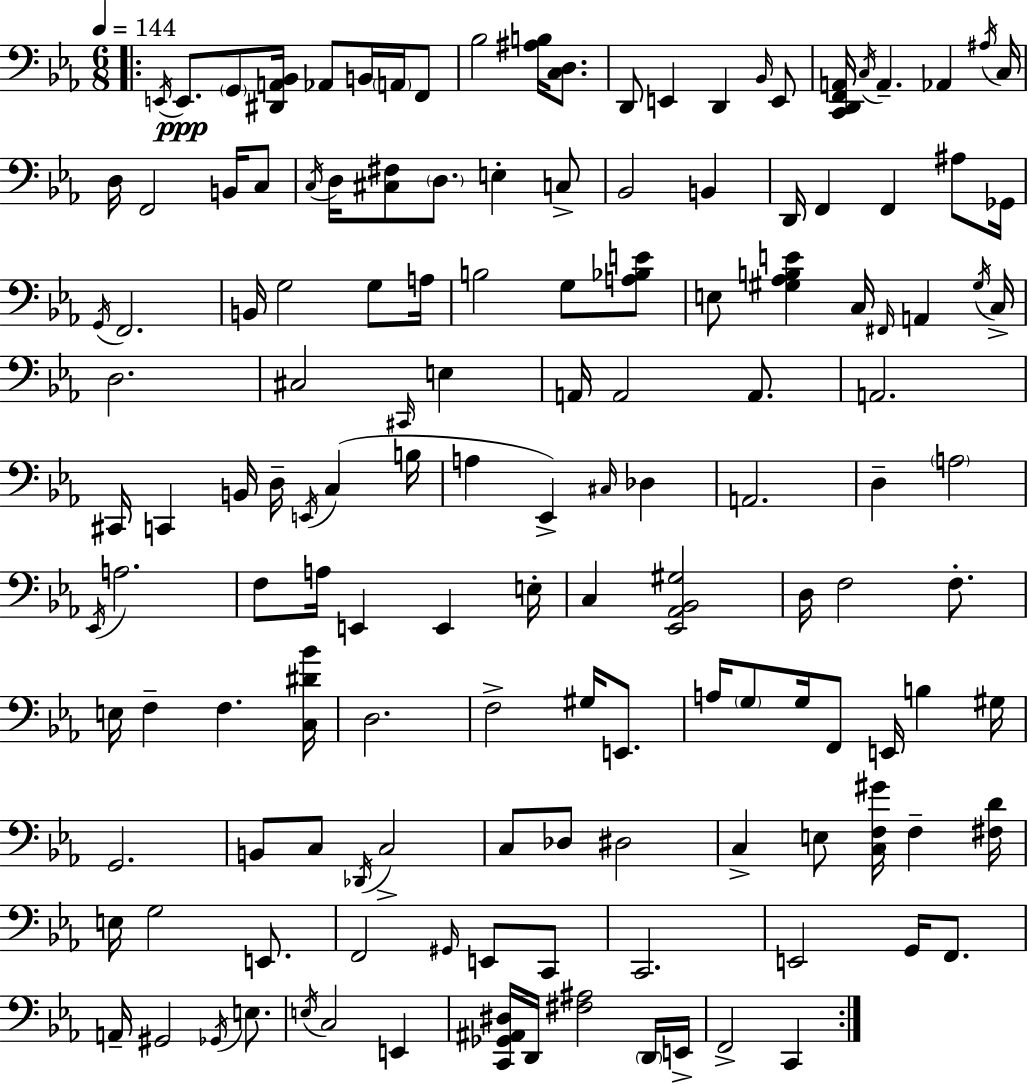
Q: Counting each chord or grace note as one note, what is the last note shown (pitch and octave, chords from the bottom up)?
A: C2